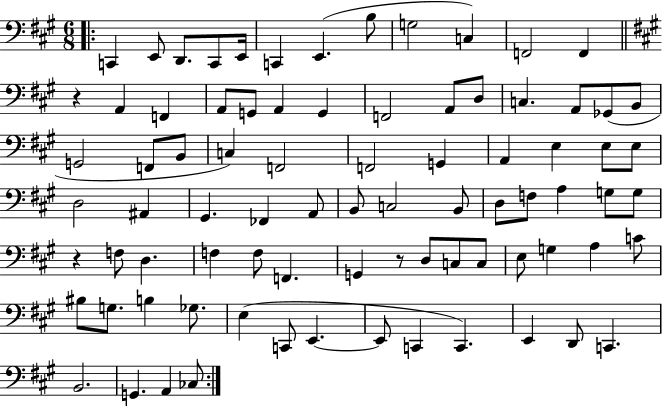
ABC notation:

X:1
T:
M:6/8
L:1/8
K:A clef=bass
|: =C,,2 E,, D,,3/2 =C,, E,,/2 | =C,,2 (E,,3 B, | =G,4 =C,2) | =F,,4 =F,,2 ||
K:A clef=bass
z2 A,,2 =F,,2 | A,, =G,, A,,2 =G,,2 | =F,,4 A,, D, | =C,3 A,, (_G,, B,, |
=G,,4 =F,, B,, | =C,2) =F,,4 | =F,,4 =G,,2 | A,,2 E,2 E, E, |
D,4 ^A,,2 | G,,3 _F,,2 A,, | B,, =C,4 B,, | D, =F, A,2 =G, =G, |
z2 =F, D,3 | =F,2 =F, =F,,3 | =G,,2 z D, =C, =C, | E, =G,2 A,2 =C |
^B, =G,3/2 =B,2 _G,3/2 | (E,2 =C,, E,,3- | E,, =C,,2 =C,,3) | E,,2 D,, =C,,3 |
B,,6 | =G,,3 A,,2 _C, :|